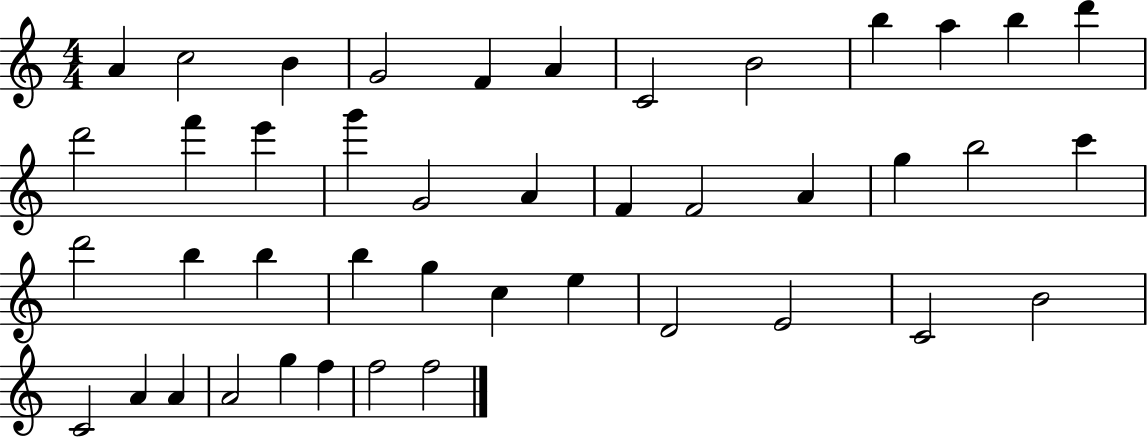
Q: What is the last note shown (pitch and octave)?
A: F5